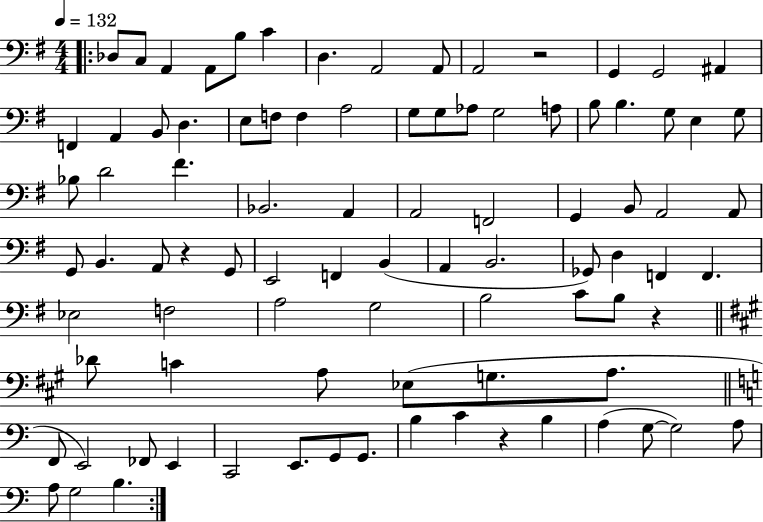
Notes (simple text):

Db3/e C3/e A2/q A2/e B3/e C4/q D3/q. A2/h A2/e A2/h R/h G2/q G2/h A#2/q F2/q A2/q B2/e D3/q. E3/e F3/e F3/q A3/h G3/e G3/e Ab3/e G3/h A3/e B3/e B3/q. G3/e E3/q G3/e Bb3/e D4/h F#4/q. Bb2/h. A2/q A2/h F2/h G2/q B2/e A2/h A2/e G2/e B2/q. A2/e R/q G2/e E2/h F2/q B2/q A2/q B2/h. Gb2/e D3/q F2/q F2/q. Eb3/h F3/h A3/h G3/h B3/h C4/e B3/e R/q Db4/e C4/q A3/e Eb3/e G3/e. A3/e. F2/e E2/h Fb2/e E2/q C2/h E2/e. G2/e G2/e. B3/q C4/q R/q B3/q A3/q G3/e G3/h A3/e A3/e G3/h B3/q.